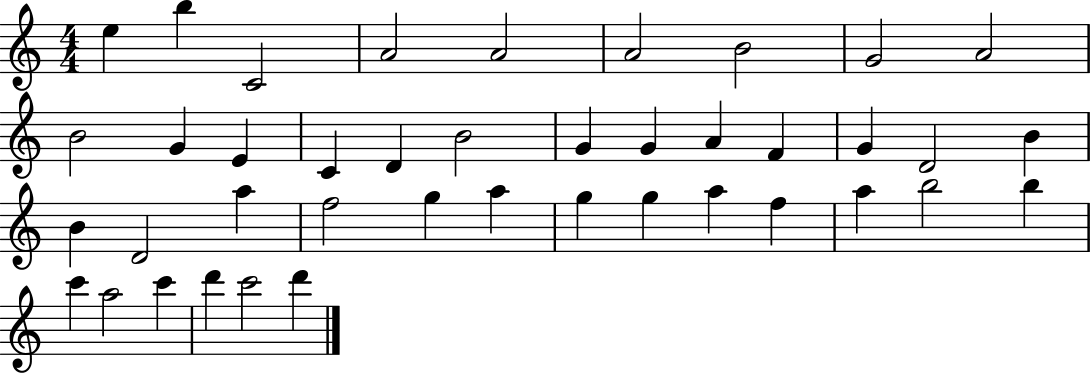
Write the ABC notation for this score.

X:1
T:
M:4/4
L:1/8
K:C
e2 b2 C4 | A4 A4 | A4 B4 | G4 A4 |
B4 G2 E2 | C2 D2 B4 | G2 G2 A2 F2 | G2 D4 B2 |
B2 D4 a2 | f4 g2 a2 | g2 g2 a2 f2 | a2 b4 b2 |
c'2 a4 c'2 | d'2 c'4 d'2 |]